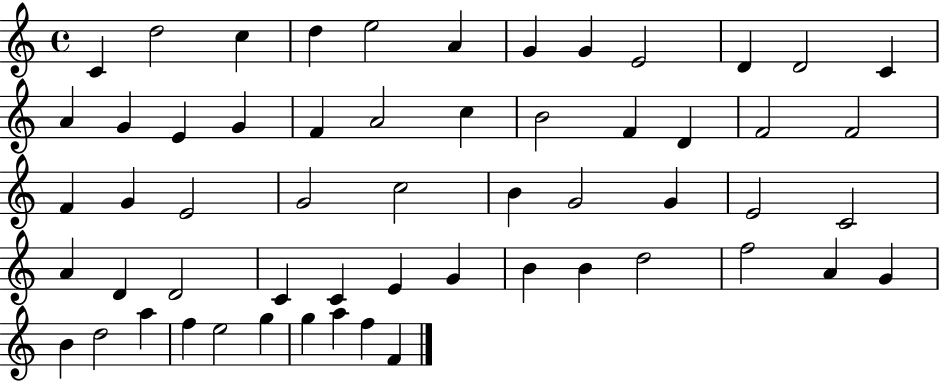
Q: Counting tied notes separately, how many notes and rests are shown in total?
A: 57